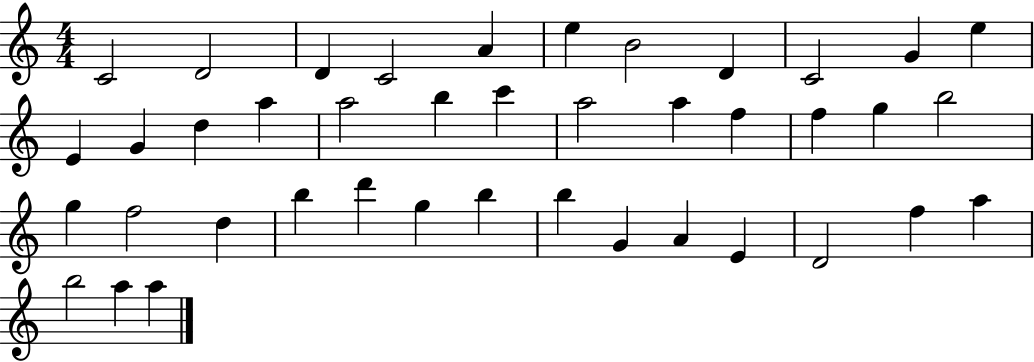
X:1
T:
M:4/4
L:1/8
K:C
C4 D4 | D2 C4 A2 | e2 B4 D2 | C4 G2 e2 |
E2 G2 d2 a2 | a4 b2 c'2 | a4 a2 f2 | f2 g2 b4 |
g2 f4 d2 | b2 d'2 g2 b2 | b2 G2 A2 E2 | D4 f2 a2 |
b4 a2 a2 |]